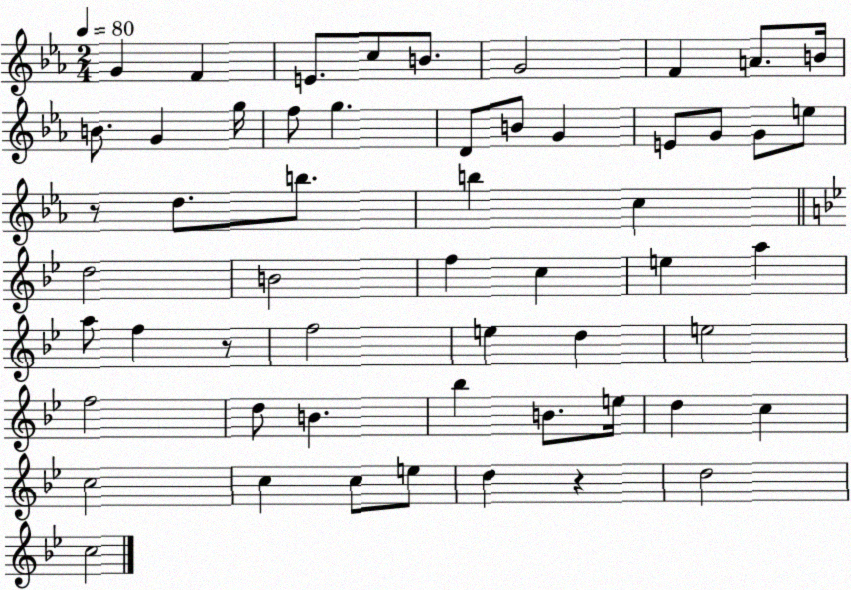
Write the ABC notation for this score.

X:1
T:
M:2/4
L:1/8
Q:1/4=80
K:Eb
G2 F2 | =E3/2 c =B3/2 | G4 | F2 =A3/2 =B/2 |
=B3/2 G2 g/2 | f g3 | D =B G2 | =E G G =e |
z d3/2 =b3/2 | =b2 c2 ||
K:Bb
d4 | =B4 | f2 c2 | =e2 a2 |
a f2 z | f4 | =e2 d2 | =e4 |
f4 | d =B3 | b2 =B3/2 =e/2 | d2 c2 |
c4 | c2 c =e | d2 z2 | d4 |
c4 |]